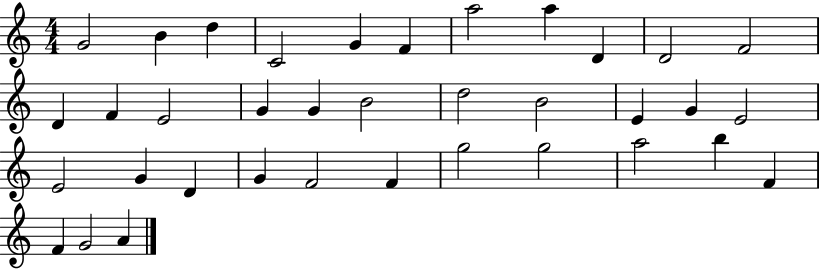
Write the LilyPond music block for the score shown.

{
  \clef treble
  \numericTimeSignature
  \time 4/4
  \key c \major
  g'2 b'4 d''4 | c'2 g'4 f'4 | a''2 a''4 d'4 | d'2 f'2 | \break d'4 f'4 e'2 | g'4 g'4 b'2 | d''2 b'2 | e'4 g'4 e'2 | \break e'2 g'4 d'4 | g'4 f'2 f'4 | g''2 g''2 | a''2 b''4 f'4 | \break f'4 g'2 a'4 | \bar "|."
}